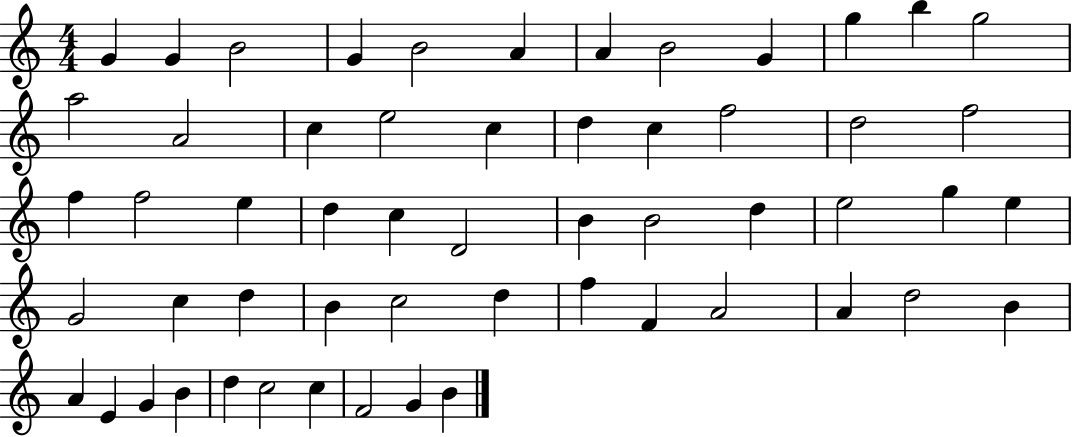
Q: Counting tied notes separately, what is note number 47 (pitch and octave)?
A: A4